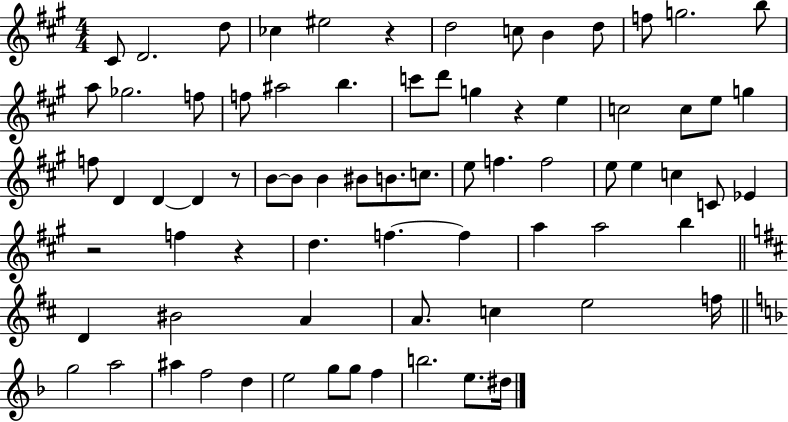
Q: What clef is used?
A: treble